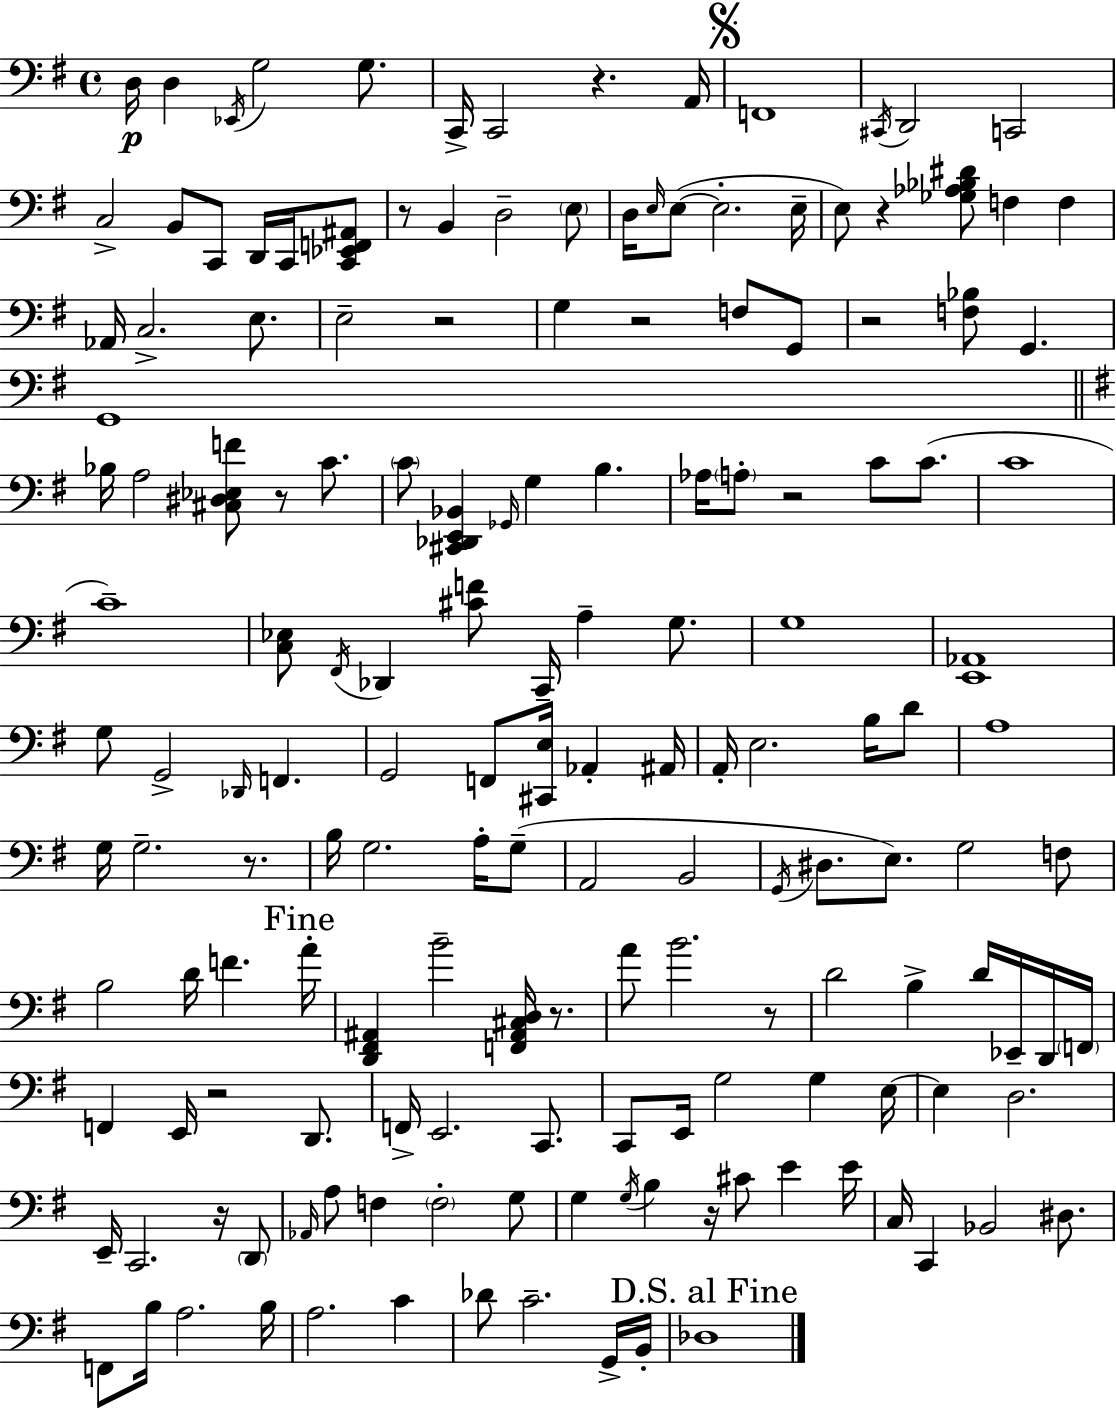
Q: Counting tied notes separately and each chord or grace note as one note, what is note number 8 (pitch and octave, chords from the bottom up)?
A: A2